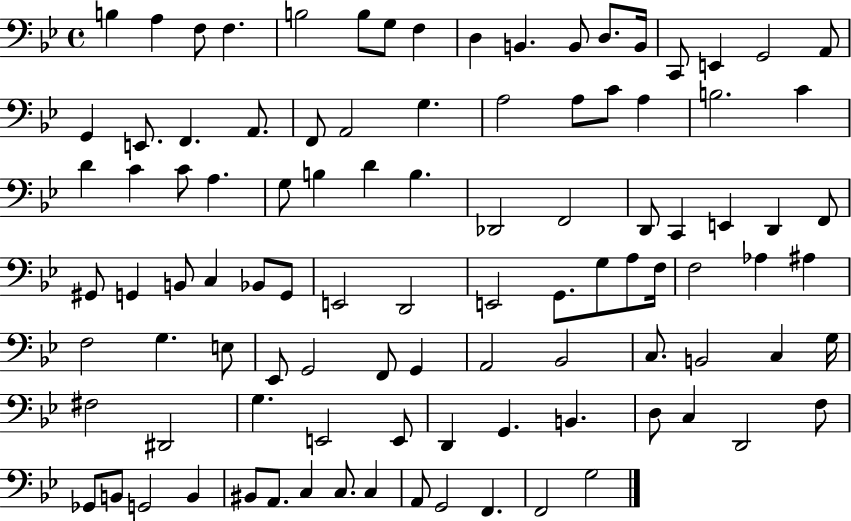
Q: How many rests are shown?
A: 0